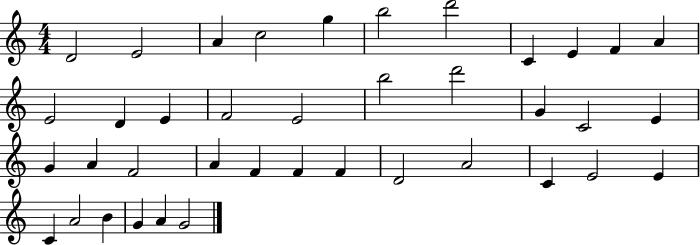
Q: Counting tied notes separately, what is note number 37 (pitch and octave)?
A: G4